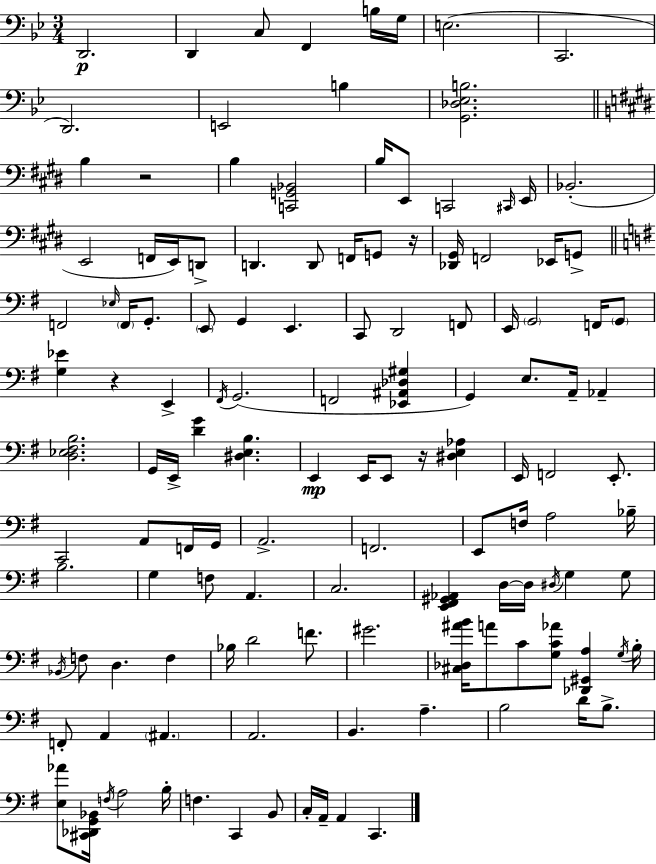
X:1
T:
M:3/4
L:1/8
K:Gm clef=bass
!p!D,,6 | D,,2 C, F,,2 =B,/2 G,/2 | (=E,6 | C,,6 |
D,,6) | =E,,4 =B,2 | [G,,_D,E,=B,]6 ||
K:E clef=bass
B,2 z4 | B,2 [=C,,=G,,_B,,]4 | B,/2 E,, =C,,4 {^C,,/2} E,,/2 | (._B,,6 |
E,,4 =F,,/2 E,,/2) !accent!=D,, | =D,,3 =D,, =F,,/2 =G,, z/2 | [_D,,G,,]/2 =F,,4 _E,,/2 !accent!=G,, ||
K:G clef=bass
=F,,4 {_E,/2} =F,,/2 .G,,3/2 | E,, G,,2 E,,3 | C,, D,,4 =F,, | E,,/2 G,,4 =F,,/2 G,, |
[G,_E]2 z2 !accent!=E,,2 | {/F,,/2} (G,,6 | =F,,4 [_E,,^A,,_D,^G,]2 | G,,2) E,3/2 !tenuto!A,,/2 !tenuto!_A,,2 |
[D,_E,F,B,]6 | G,,/2 !accent!E,,/2 [DG]2 [^D,E,B,]3 | !mp!E,,2 E,,/2 E,, z/2 [^D,E,_A,]2 | E,,/2 =F,,4 .E,,3/2 |
C,,4 A,, =F,,/2 G,,/2 | !accent!A,,6 | =F,,6 | E,, =F,/2 A,4 !tenuto!_B,/2 |
B,6 | G,2 =F, A,,3 | C,6 | [E,,F,,^G,,_A,,]2 D,/2- D,/2 {/^D,/2} =G,2 =G, |
{/_B,,/2} =F, D,3 =F,2 | _B,/2 D4 =F3/2 | ^G6 | [^C,_D,^AB]/2 =A =C [G,=C_A] [_D,,^G,,=A,]2 {/=G,/2} .B,/2 |
.=F,, A,,2 ^A,,3 | A,,6 | B,,3 !tenuto!A,3 | B,4 D/2 !accent!B,3/2 |
[E,_A] [^C,,_D,,G,,_B,,]/2 {/=F,/2} =A,4 .=B,/2 | =F,3 C,,2 B,, | .C,/2 !tenuto!A,,/2 A,,2 C,,3 |]